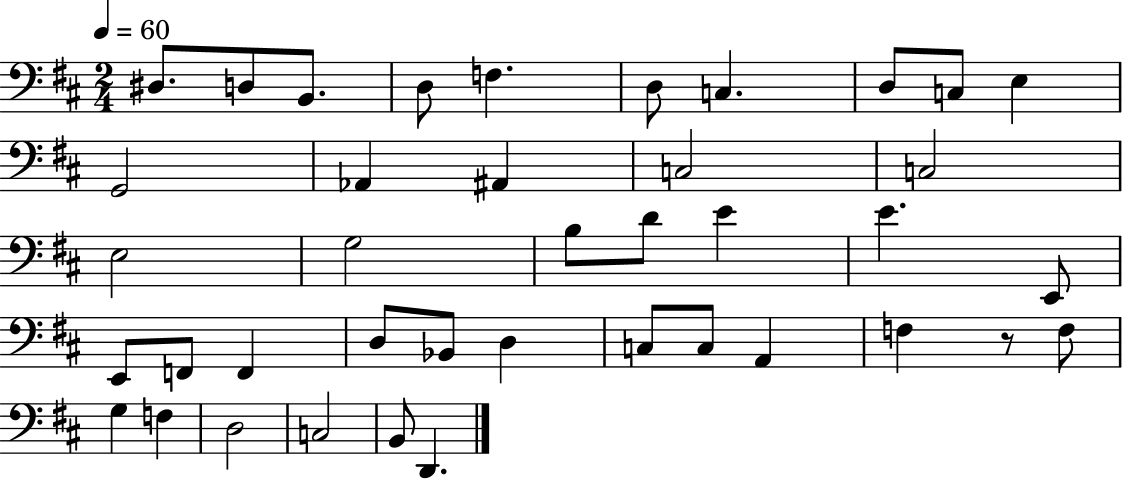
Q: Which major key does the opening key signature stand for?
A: D major